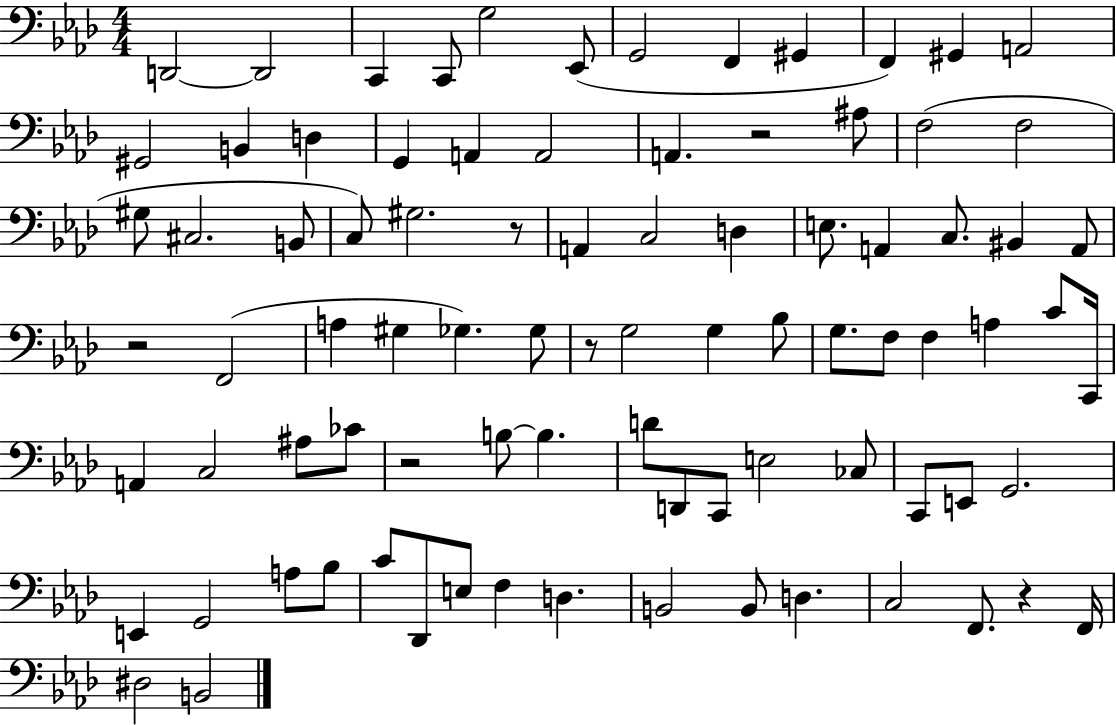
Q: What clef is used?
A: bass